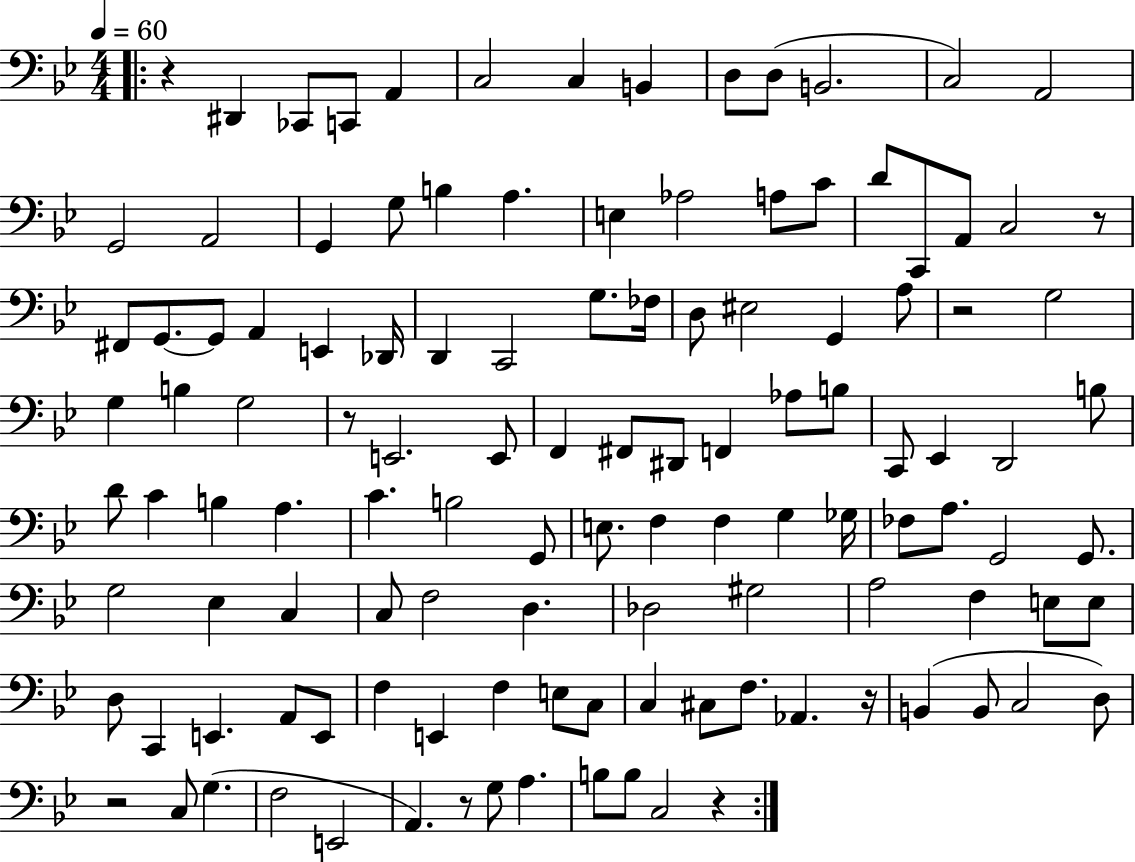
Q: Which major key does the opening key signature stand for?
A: Bb major